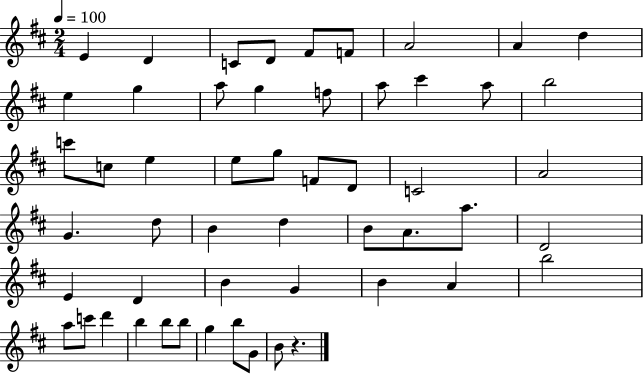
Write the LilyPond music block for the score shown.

{
  \clef treble
  \numericTimeSignature
  \time 2/4
  \key d \major
  \tempo 4 = 100
  e'4 d'4 | c'8 d'8 fis'8 f'8 | a'2 | a'4 d''4 | \break e''4 g''4 | a''8 g''4 f''8 | a''8 cis'''4 a''8 | b''2 | \break c'''8 c''8 e''4 | e''8 g''8 f'8 d'8 | c'2 | a'2 | \break g'4. d''8 | b'4 d''4 | b'8 a'8. a''8. | d'2 | \break e'4 d'4 | b'4 g'4 | b'4 a'4 | b''2 | \break a''8 c'''8 d'''4 | b''4 b''8 b''8 | g''4 b''8 g'8 | b'8 r4. | \break \bar "|."
}